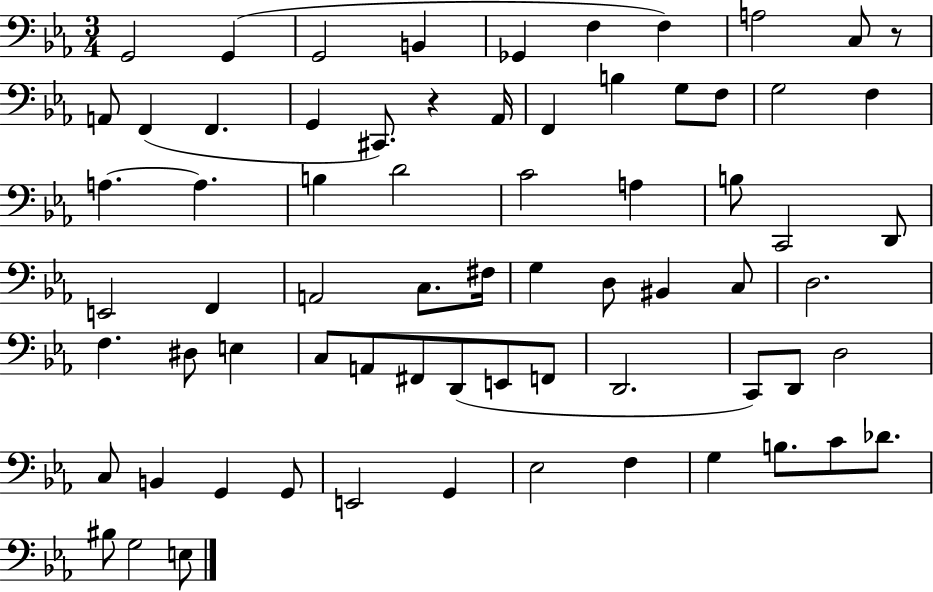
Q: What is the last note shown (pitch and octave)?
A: E3